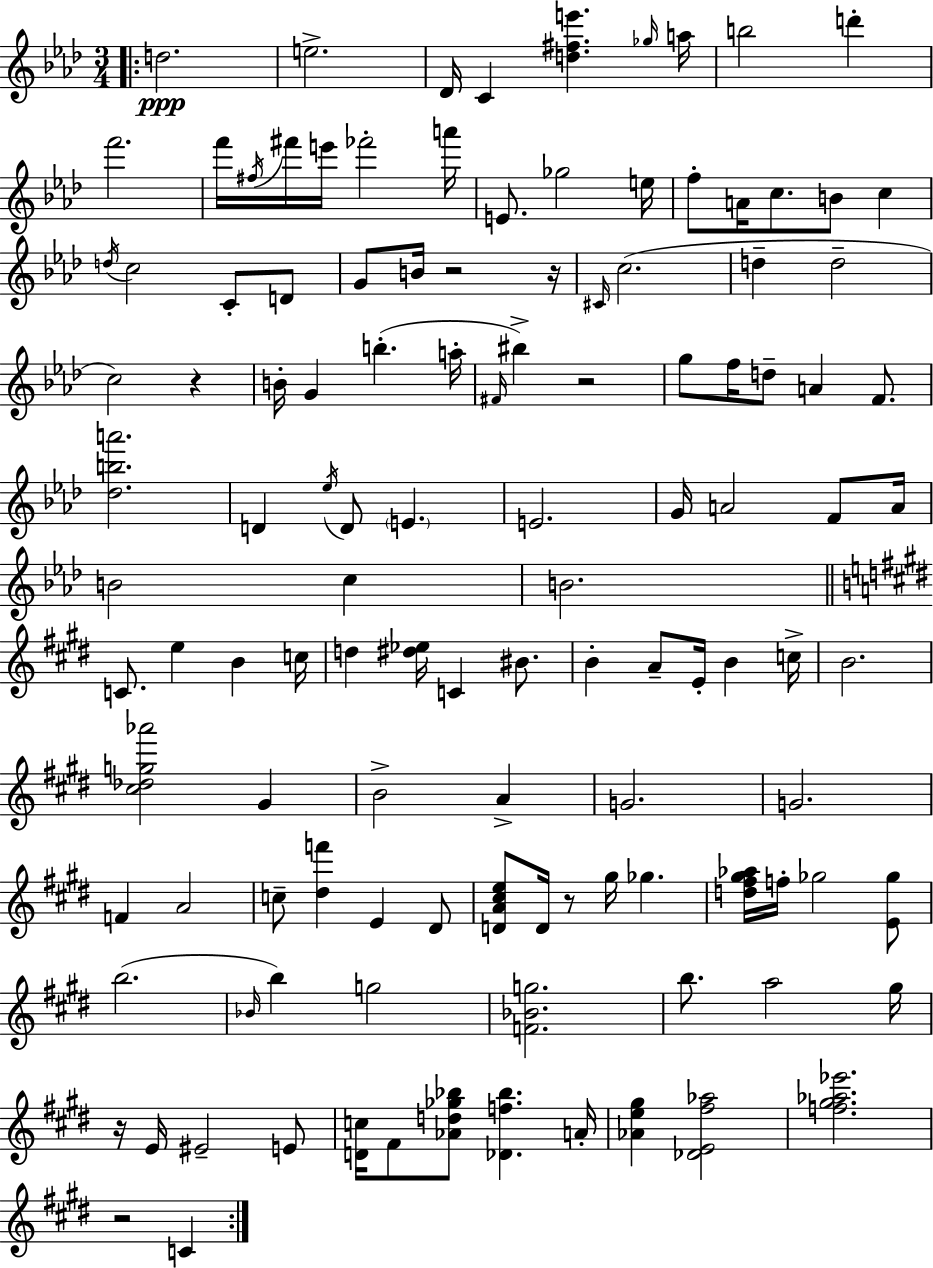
{
  \clef treble
  \numericTimeSignature
  \time 3/4
  \key f \minor
  \repeat volta 2 { \bar ".|:" d''2.\ppp | e''2.-> | des'16 c'4 <d'' fis'' e'''>4. \grace { ges''16 } a''16 | b''2 d'''4-. | \break f'''2. | f'''16 \acciaccatura { fis''16 } fis'''16 e'''16 fes'''2-. a'''16 | e'8. ges''2 e''16 | f''8-. a'16 c''8. b'8 c''4 | \break \acciaccatura { d''16 } c''2 c'8-. d'8 | g'8 b'16 r2 r16 | \grace { cis'16 }( c''2. | d''4-- d''2-- | \break c''2) r4 | b'16-. g'4 b''4.-.( a''16-. | \grace { fis'16 } bis''4->) r2 | g''8 f''16 d''8-- a'4 f'8. | \break <des'' b'' a'''>2. | d'4 \acciaccatura { ees''16 } d'8 \parenthesize e'4. | e'2. | g'16 a'2 f'8 a'16 | \break b'2 c''4 | b'2. | \bar "||" \break \key e \major c'8. e''4 b'4 c''16 | d''4 <dis'' ees''>16 c'4 bis'8. | b'4-. a'8-- e'16-. b'4 c''16-> | b'2. | \break <cis'' des'' g'' aes'''>2 gis'4 | b'2-> a'4-> | g'2. | g'2. | \break f'4 a'2 | c''8-- <dis'' f'''>4 e'4 dis'8 | <d' a' cis'' e''>8 d'16 r8 gis''16 ges''4. | <d'' fis'' gis'' aes''>16 f''16-. ges''2 <e' ges''>8 | \break b''2.( | \grace { bes'16 } b''4) g''2 | <f' bes' g''>2. | b''8. a''2 gis''16 | \break r16 e'16 eis'2-- e'8 | <d' c''>16 fis'8 <aes' d'' ges'' bes''>8 <des' f'' bes''>4. a'16-. | <aes' e'' gis''>4 <des' e' fis'' aes''>2 | <f'' gis'' aes'' ees'''>2. | \break r2 c'4 | }
}